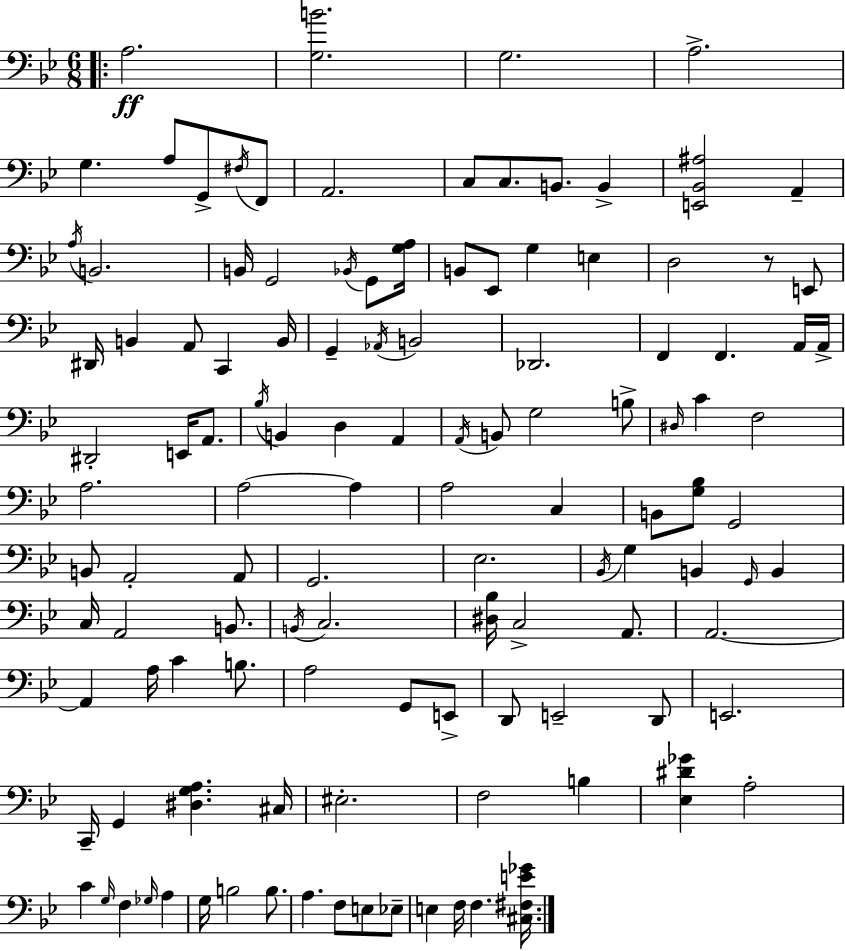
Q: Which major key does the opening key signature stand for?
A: Bb major